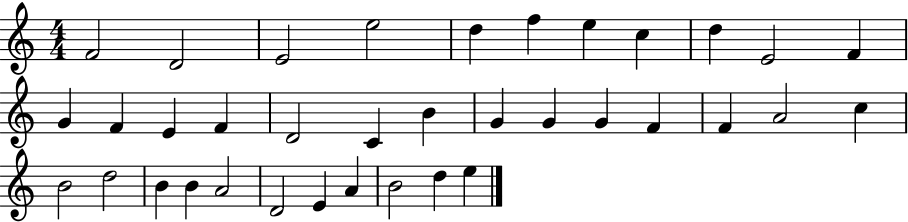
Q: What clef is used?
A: treble